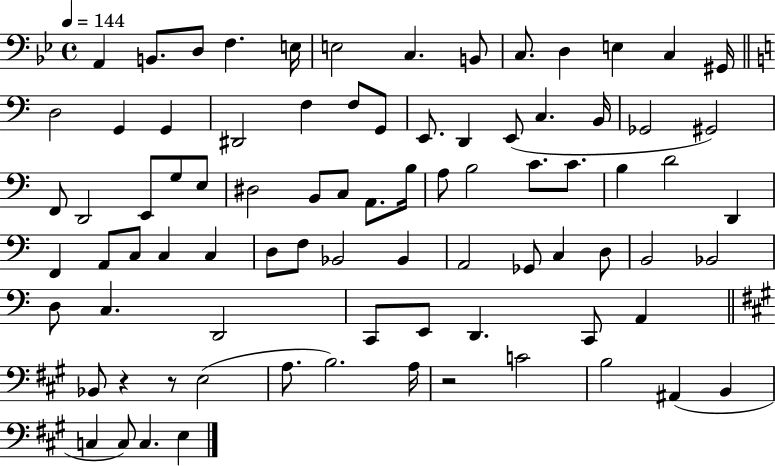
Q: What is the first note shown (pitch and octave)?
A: A2